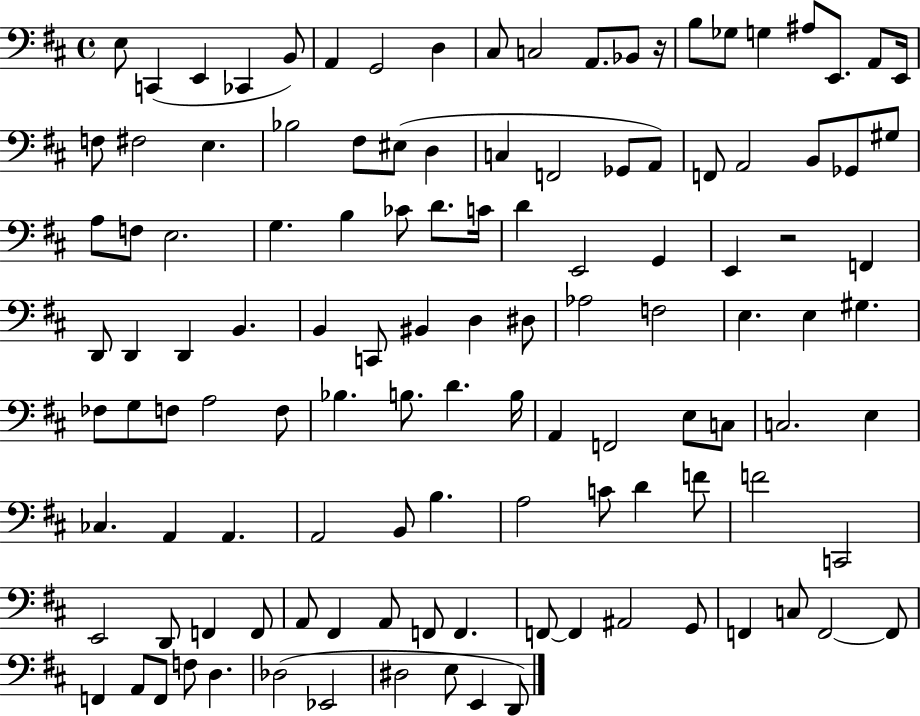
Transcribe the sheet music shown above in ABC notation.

X:1
T:
M:C
L:1/8
K:D clef=bass
E, (=C,,2 E,,2 _C,,2 B,,) | A,,2 G,,4 D,2 | C, =C,4 A,,3/2 _B,, z/2 | B, _G, =G,2 ^A, E,,3/2 =A,, E,,/2 |
=F, ^F,4 E,3 | _B,4 F, (^E, D,2 | =C,2 =F,,4 _G,, A,,) | =F,, A,,4 B,, _G,, ^G, |
A, =F, E,6 | G,3 B,2 _C D3/2 =C/2 | D2 E,,4 G,,2 | E,,2 z4 =F,,2 |
D,, D,,2 D,,2 B,,3 | B,,2 =C,, ^B,,2 D,2 ^D, | _A,4 =F,4 | E,3 E,2 ^G,3 |
_F, G, =F, A,4 =F, | _B,3 =B,3/2 D3 =B,/2 | A,,2 =F,,4 E, =C, | =C,6 E,2 |
_C,3 A,,2 A,,3 | A,,4 B,, B,3 | A,4 =C D2 =F | =F4 =C,,4 |
E,,4 D,, =F,,2 =F,, | A,, F,,2 A,, =F,, =F,,3 | =F,,- =F,,2 ^A,,4 G,, | =F,,2 =C, =F,,4- =F,, |
=F,,2 A,, =F,, =F, D,3 | (_D,4 _E,,4 | ^D,4 E, E,,2 =D,,) |]